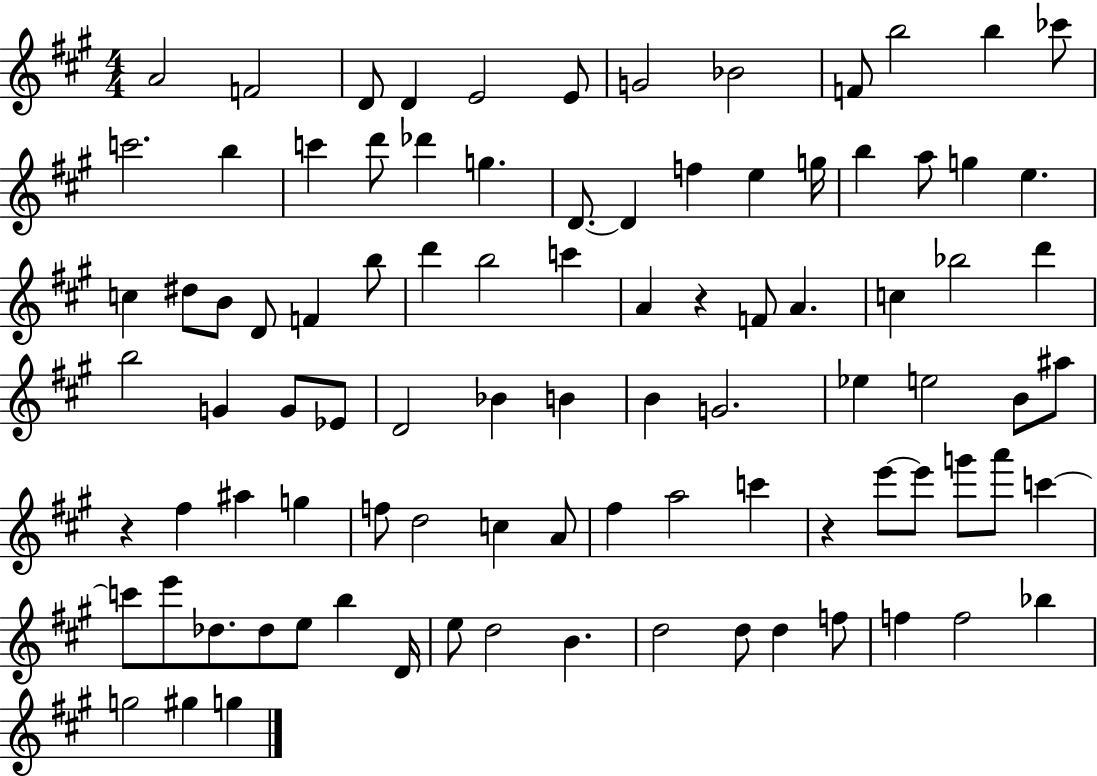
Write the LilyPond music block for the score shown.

{
  \clef treble
  \numericTimeSignature
  \time 4/4
  \key a \major
  a'2 f'2 | d'8 d'4 e'2 e'8 | g'2 bes'2 | f'8 b''2 b''4 ces'''8 | \break c'''2. b''4 | c'''4 d'''8 des'''4 g''4. | d'8.~ d'4 f''4 e''4 g''16 | b''4 a''8 g''4 e''4. | \break c''4 dis''8 b'8 d'8 f'4 b''8 | d'''4 b''2 c'''4 | a'4 r4 f'8 a'4. | c''4 bes''2 d'''4 | \break b''2 g'4 g'8 ees'8 | d'2 bes'4 b'4 | b'4 g'2. | ees''4 e''2 b'8 ais''8 | \break r4 fis''4 ais''4 g''4 | f''8 d''2 c''4 a'8 | fis''4 a''2 c'''4 | r4 e'''8~ e'''8 g'''8 a'''8 c'''4~ | \break c'''8 e'''8 des''8. des''8 e''8 b''4 d'16 | e''8 d''2 b'4. | d''2 d''8 d''4 f''8 | f''4 f''2 bes''4 | \break g''2 gis''4 g''4 | \bar "|."
}